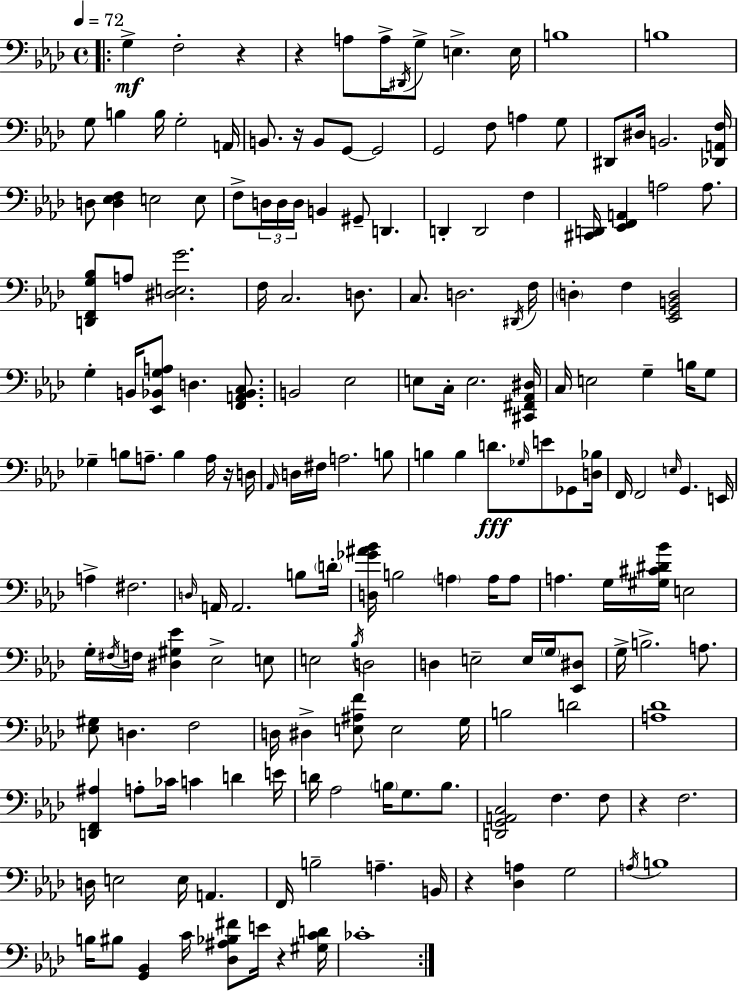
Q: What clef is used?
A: bass